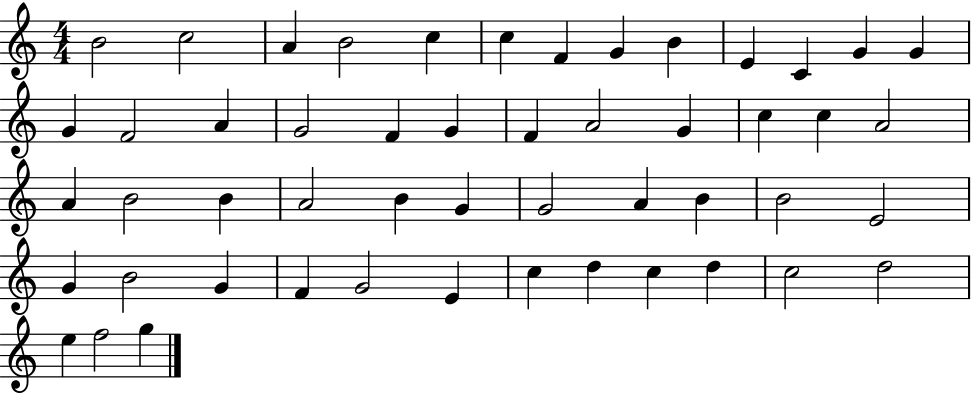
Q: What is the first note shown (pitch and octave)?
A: B4